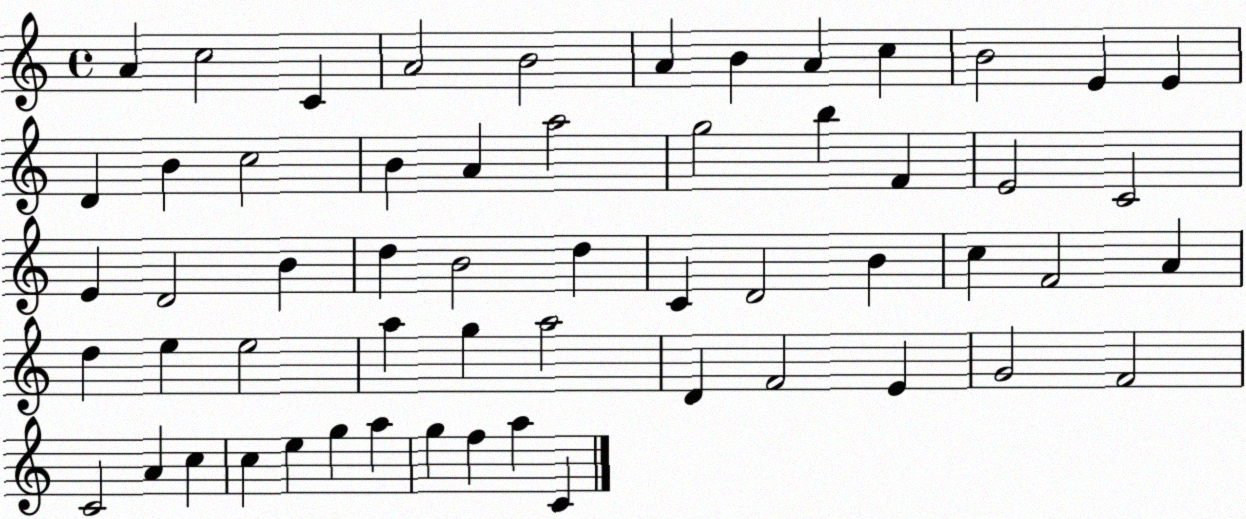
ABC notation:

X:1
T:
M:C
L:1/8
K:C
A2 c4 C2 | A4 B4 | A2 B2 A2 c2 | B4 E2 E2 |
D2 B2 c4 | B2 A2 a4 | g4 b2 F2 | E4 C4 |
E2 D4 B2 | d2 B4 d2 | C2 D4 B2 | c2 F4 A2 |
d2 e2 e4 | a2 g2 a4 | D2 F4 E2 | G4 F4 |
C4 A2 c2 | c2 e2 g2 a2 | g2 f2 a2 C2 |]